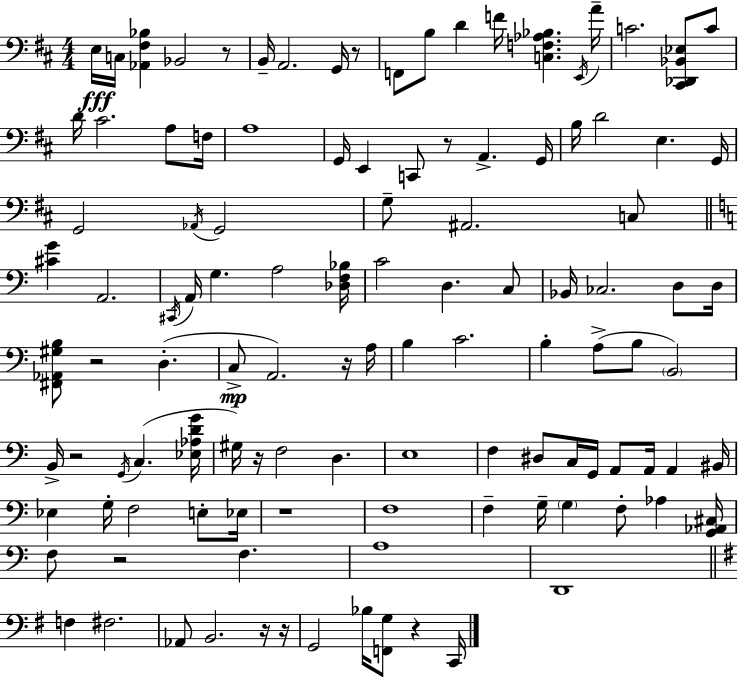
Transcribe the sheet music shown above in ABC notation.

X:1
T:
M:4/4
L:1/8
K:D clef=bass
!fff!E,/2 =C,/2 [_A,,F,_B,]2 _B,,4 z | !tenuto!B,,/2 A,,6 G,,/2 z | =F,, B, D2 =F/2 [=C,=F,_A,_B,]3 {/E,,/2} !tenuto!=A/2 | =C6 [^C,,_D,,_B,,_E,] =C |
D/2 C6 A, =F,/2 | A,8 | G,,/2 E,,2 =C,, z !accent!A,,3 G,,/2 | B,/2 D4 E,3 G,,/2 |
G,,4 {/_A,,/2} G,,4 | !tenuto!G, ^A,,6 =C, ||
K:C clef=bass
[^CG]2 A,,6 | {/^C,,/2} A,,/2 G,3 A,4 [_D,F,_B,]/2 | C4 D,3 C, | _B,,/2 _C,6 D, D,/2 |
[^F,,_A,,^G,B,] z4 (.D,3 | !mp!!accent!C, A,,6) z/2 A,/2 | B,2 C6 | .B,2 (!accent!A, B, B,,4) |
!accent!B,,/2 z4 {/G,,/2} (C,3 [_E,_A,DG]/2 | ^G,/2) z/2 F,4 D,3 | E,8 | F,2 ^D, C,/2 G,,/2 A,, A,,/2 A,,2 ^B,,/2 |
_E,2 .G,/2 F,4 .=E, _E,/2 | z8 | F,8 | !tenuto!F,2 !tenuto!G,/2 G,2 .F, _A,2 [G,,_A,,^C,]/2 |
F, z4 F,3 | A,8 | D,,8 ||
K:G clef=bass
=F,2 ^F,6 | _A,, B,,6 z/2 z/2 | G,,4 _B,/2 [=F,,G,] z2 C,,/2 |]